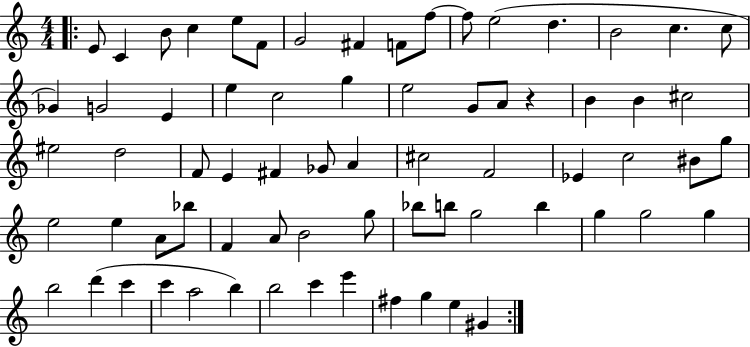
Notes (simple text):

E4/e C4/q B4/e C5/q E5/e F4/e G4/h F#4/q F4/e F5/e F5/e E5/h D5/q. B4/h C5/q. C5/e Gb4/q G4/h E4/q E5/q C5/h G5/q E5/h G4/e A4/e R/q B4/q B4/q C#5/h E#5/h D5/h F4/e E4/q F#4/q Gb4/e A4/q C#5/h F4/h Eb4/q C5/h B#4/e G5/e E5/h E5/q A4/e Bb5/e F4/q A4/e B4/h G5/e Bb5/e B5/e G5/h B5/q G5/q G5/h G5/q B5/h D6/q C6/q C6/q A5/h B5/q B5/h C6/q E6/q F#5/q G5/q E5/q G#4/q